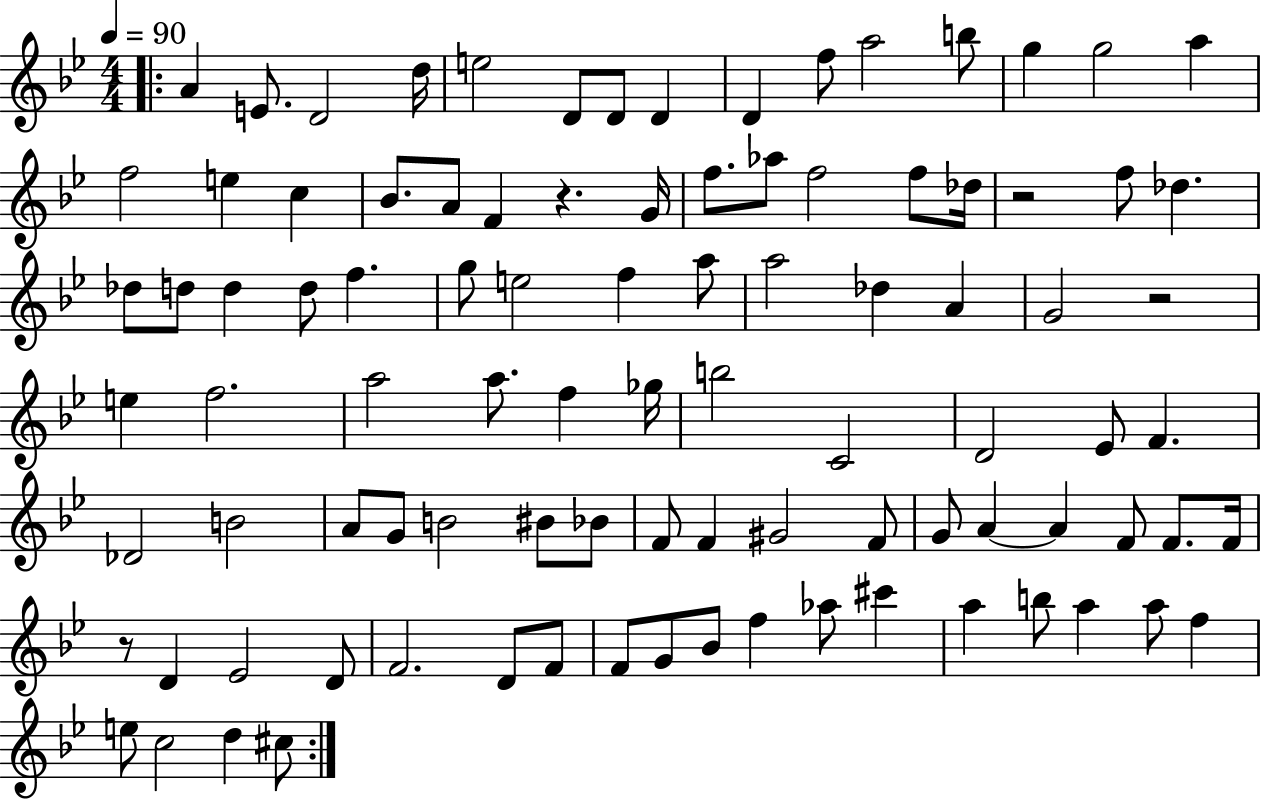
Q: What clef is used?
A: treble